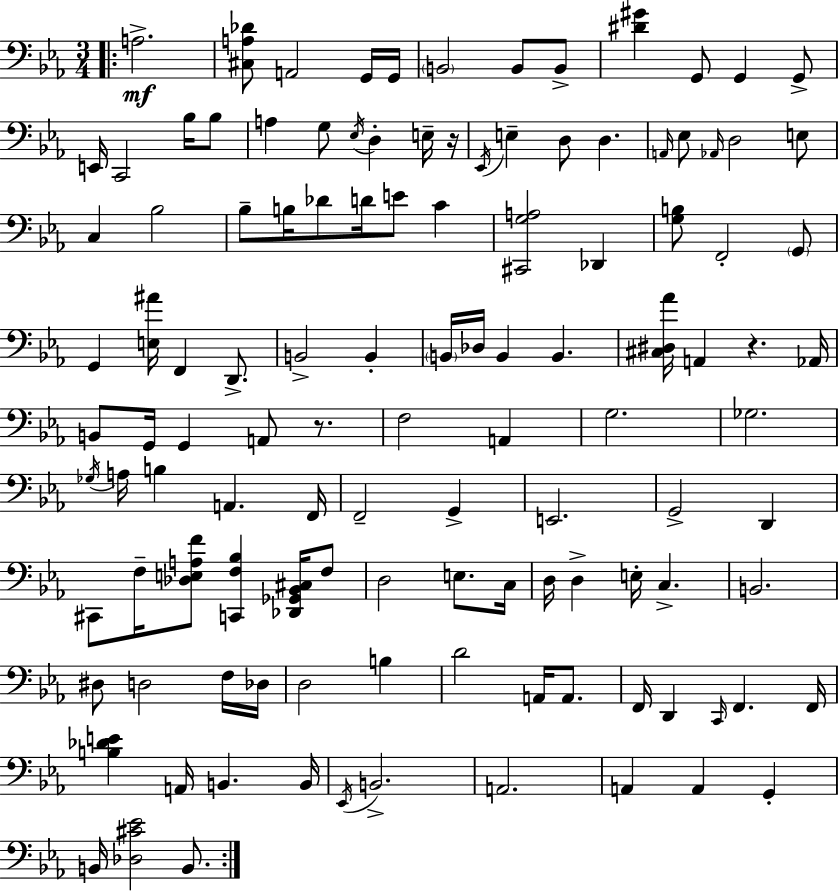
X:1
T:
M:3/4
L:1/8
K:Eb clef=bass
|: !mf!!accent!=A,6 | [^C,=A,_D] =A,,4 G,,/2 G,,/2 | =B,,4 =B,, !accent!=B,, | [^D^G]2 =G,, =G,,2 !accent!=G,, |
=E,,/2 C,,4 B,/2 B, | =A,2 G, {/E,/2} .D,2 !tenuto!=E,/2 z/2 | {/E,,/2} !tenuto!=E,2 D, D,3 | {=A,,/2} E, {_A,,/2} D,4 =E, |
C,2 B,4 | !tenuto!B, =B,/2 _D =D/2 =E C2 | [^C,,G,=A,]4 _D,,2 | [G,=B,] .F,,4 G,, |
G,,2 [=E,^A]/2 F,,2 !accent!D,,3/2 | !accent!=B,,4 .=B,,2 | =B,,/2 _D,/2 =B,,2 =B,,3 | [^C,^D,A]/2 =A,,2 z3 _A,,/2 |
=B,, G,,/2 G,,2 =A,, z3/2 | F,4 =A,,2 | G,6 | _G,6 |
{/_G,/2} =A,/2 =B,2 =A,,3 F,,/2 | !tenuto!F,,4 !accent!G,,2 | =E,,6 | !accent!G,,4 D,,2 |
^C,, !tenuto!F,/2 [_D,=E,=A,F] [=C,,F,B,]2 [_D,,_G,,B,,^C,]/2 F, | D,4 =E,3/2 C,/2 | D,/2 !accent!D,2 .=E,/2 !accent!C,3 | =B,,6 |
^D, =D,4 F,/2 _D,/2 | D,4 =B,2 | D4 =A,,/2 =A,,3/2 | F,,/2 D,,2 {C,,/2} F,,3 F,,/2 |
[=B,_D=E]2 =A,,/2 =B,,3 =B,,/2 | {/E,,/2} !accent!=B,,6 | =A,,6 | =A,,2 =A,,2 .G,,2 |
=B,,/2 [_D,^CE]4 =B,,3/2 :|